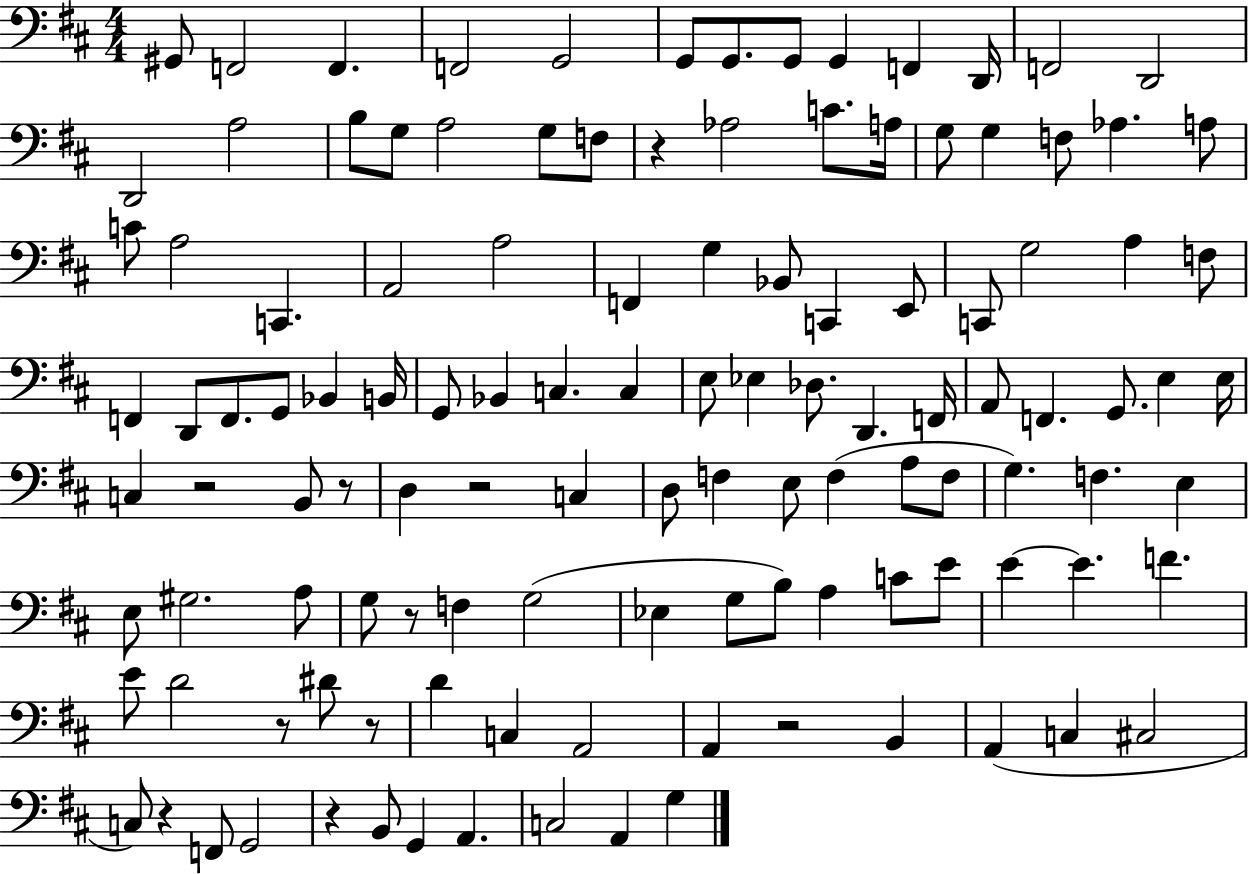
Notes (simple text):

G#2/e F2/h F2/q. F2/h G2/h G2/e G2/e. G2/e G2/q F2/q D2/s F2/h D2/h D2/h A3/h B3/e G3/e A3/h G3/e F3/e R/q Ab3/h C4/e. A3/s G3/e G3/q F3/e Ab3/q. A3/e C4/e A3/h C2/q. A2/h A3/h F2/q G3/q Bb2/e C2/q E2/e C2/e G3/h A3/q F3/e F2/q D2/e F2/e. G2/e Bb2/q B2/s G2/e Bb2/q C3/q. C3/q E3/e Eb3/q Db3/e. D2/q. F2/s A2/e F2/q. G2/e. E3/q E3/s C3/q R/h B2/e R/e D3/q R/h C3/q D3/e F3/q E3/e F3/q A3/e F3/e G3/q. F3/q. E3/q E3/e G#3/h. A3/e G3/e R/e F3/q G3/h Eb3/q G3/e B3/e A3/q C4/e E4/e E4/q E4/q. F4/q. E4/e D4/h R/e D#4/e R/e D4/q C3/q A2/h A2/q R/h B2/q A2/q C3/q C#3/h C3/e R/q F2/e G2/h R/q B2/e G2/q A2/q. C3/h A2/q G3/q